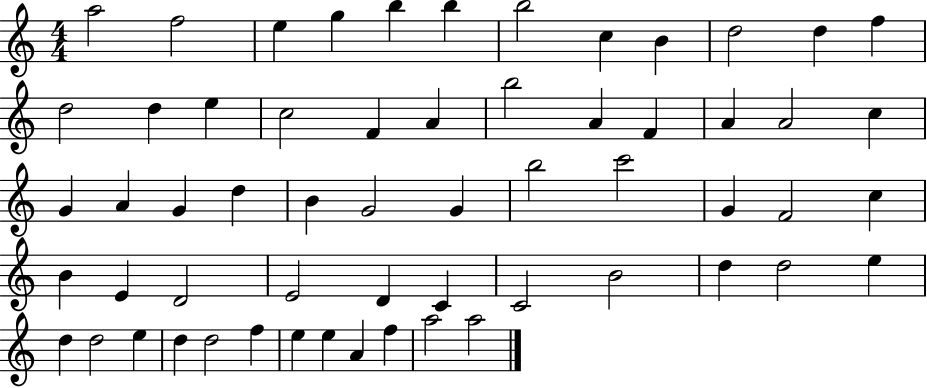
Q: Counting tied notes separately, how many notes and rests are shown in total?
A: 59